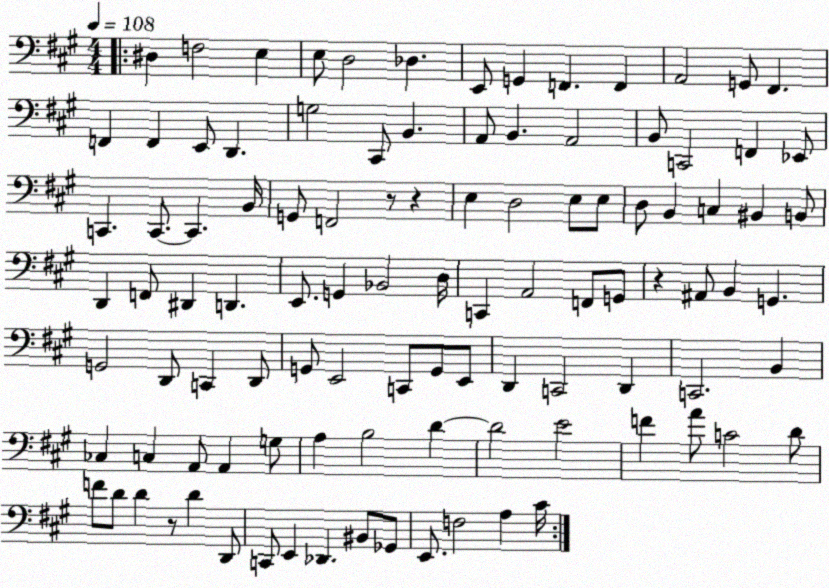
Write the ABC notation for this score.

X:1
T:
M:4/4
L:1/8
Q:1/4=108
K:A clef=bass
|: ^D,2 =F,4 E,2 | E, D,4 _D,3 | E,, =G,,2 =F,,3 =F,,2 | A,,4 =G,, F,,3 |
=F,,2 =F,,2 E,, D,,3 | =G,4 C,, B,,3 | A,, B,,3 A,,4 | B,, =C,,4 =F,,2 _E,, |
=C,,3 =C,,3/2- =C,,3 B,,/2 | =G,, =F,,4 z z2 | E,2 D,4 E, E, | D, B,,2 =C,2 ^B,,2 =B,, |
D,,2 =F,, ^D,,2 =D,,3 | E,,3/2 =G,,2 _B,,4 D,/2 | =C,,2 A,,4 =F,, =G,, | z2 ^A,, B,,2 =G,,3 |
=G,,4 D,, =C,,2 D,, | =G,, E,,4 =C,, =G,, E,, | D,,2 =C,,4 D,,2 | =C,,6 B,,2 |
_C,2 =C,2 A,, A,,2 =G, | A,2 B,4 D2- | D4 E4 | =F2 A =C4 D |
=F D D2 z D2 D,, | =C,, E,,2 _D,,3 ^B,, _G,, | E,,3/2 =F,4 A,2 C/2 :|